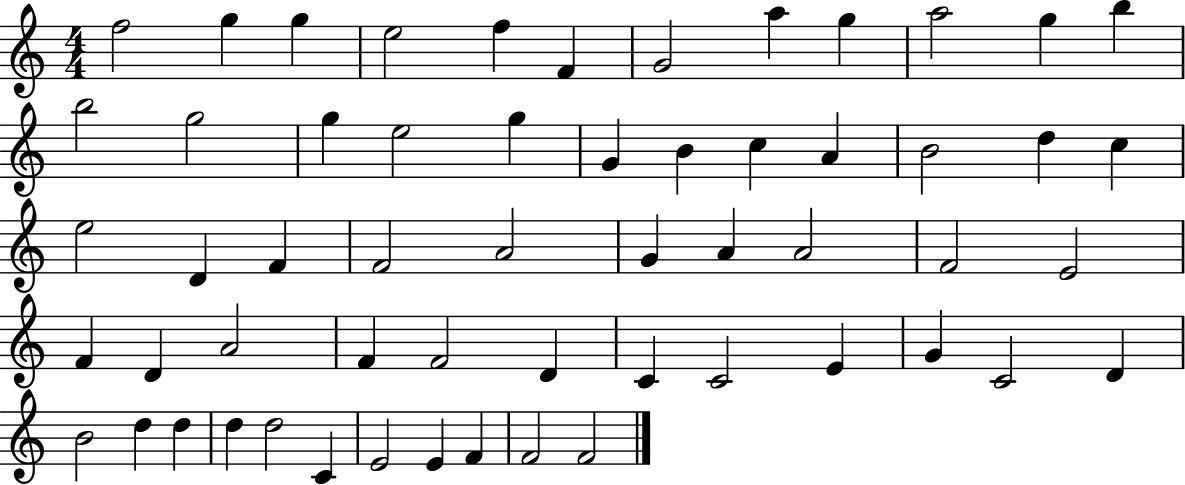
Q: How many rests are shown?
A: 0